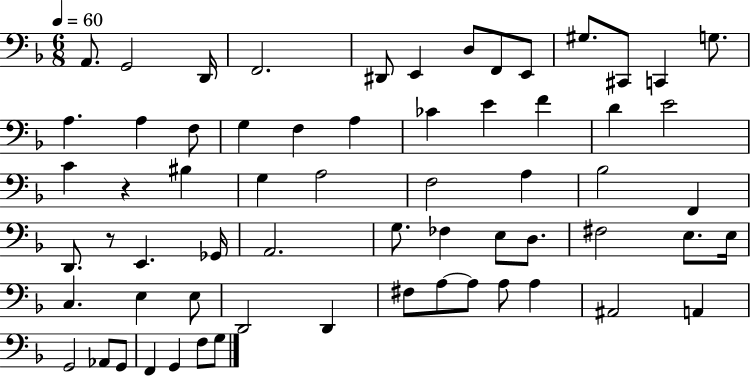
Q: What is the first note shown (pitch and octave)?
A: A2